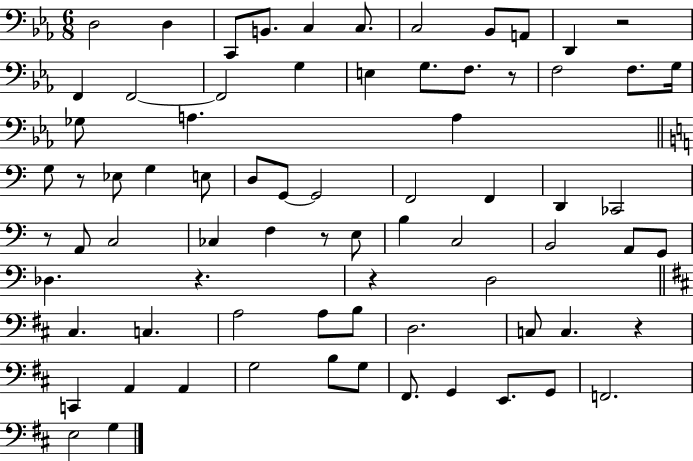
{
  \clef bass
  \numericTimeSignature
  \time 6/8
  \key ees \major
  d2 d4 | c,8 b,8. c4 c8. | c2 bes,8 a,8 | d,4 r2 | \break f,4 f,2~ | f,2 g4 | e4 g8. f8. r8 | f2 f8. g16 | \break ges8 a4. a4 | \bar "||" \break \key c \major g8 r8 ees8 g4 e8 | d8 g,8~ g,2 | f,2 f,4 | d,4 ces,2 | \break r8 a,8 c2 | ces4 f4 r8 e8 | b4 c2 | b,2 a,8 g,8 | \break des4. r4. | r4 d2 | \bar "||" \break \key b \minor cis4. c4. | a2 a8 b8 | d2. | c8 c4. r4 | \break c,4 a,4 a,4 | g2 b8 g8 | fis,8. g,4 e,8. g,8 | f,2. | \break e2 g4 | \bar "|."
}